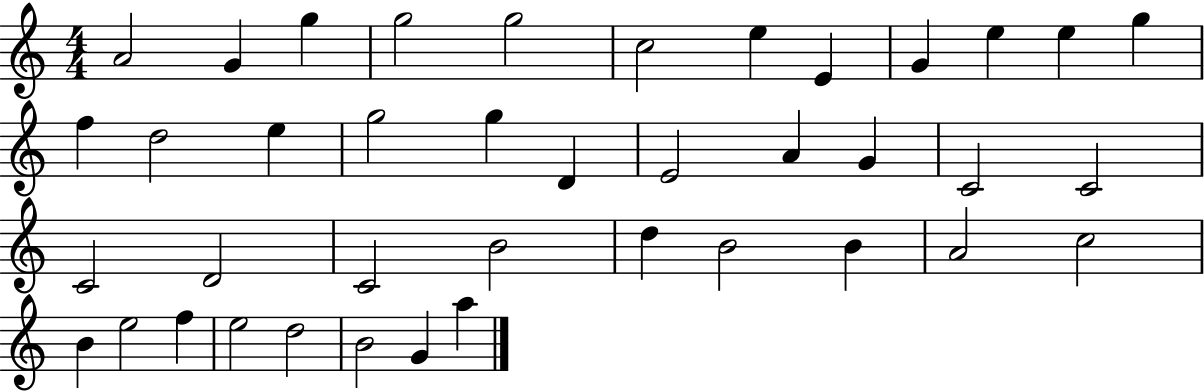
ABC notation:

X:1
T:
M:4/4
L:1/8
K:C
A4 G2 g2 | g4 g4 | c4 e2 E2 | G2 e2 e2 g2 |
f2 d4 e2 | g4 g2 D2 | E4 A2 G2 | C4 C4 |
C4 D4 | C4 B4 | d2 B4 B2 | A4 c4 |
B2 e4 f2 | e4 d4 | B4 G2 a2 |]